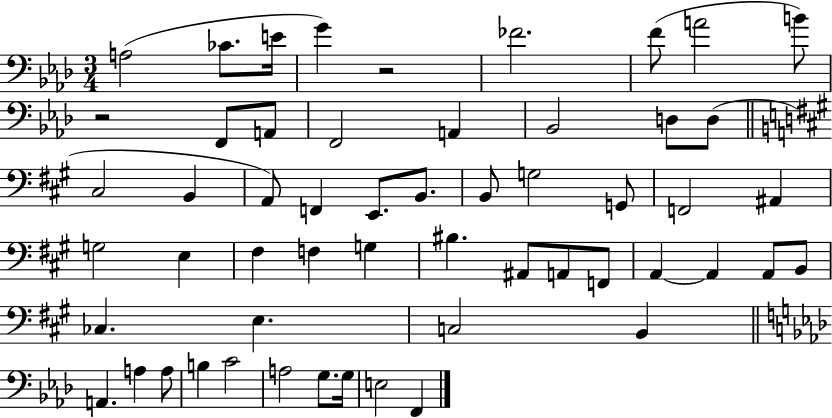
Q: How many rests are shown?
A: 2